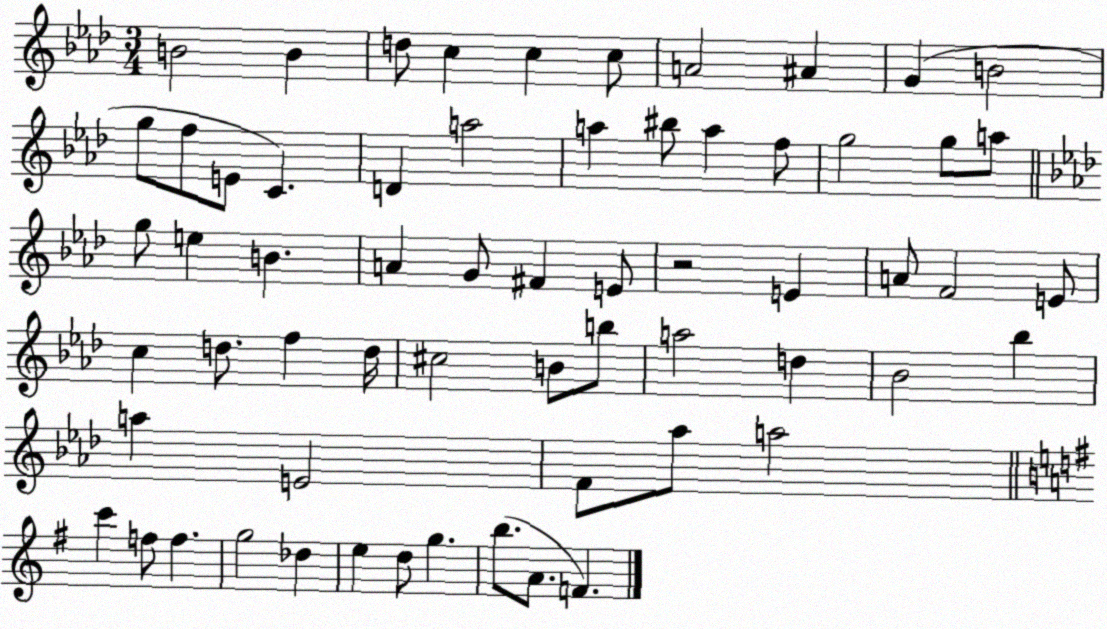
X:1
T:
M:3/4
L:1/8
K:Ab
=B4 =B2 | =d c2 c2 c | =A4 ^A2 | (G2 =B4 |
g f =E C3) | =D2 =a4 | =a2 ^b =a2 f | g4 g =a ||
K:Ab
g =e2 =B3 | =A2 G ^F2 =E | z4 =E2 | =A F4 =E |
c2 =d3/2 f2 =d/2 | ^c4 =B =b | =a4 =d2 | B4 b2 |
=a2 =E4 | F a =a4 ||
K:G
c'2 =f =f3 | g4 _d2 | e2 d g3 | (b3/2 A3/2 =F3) |]